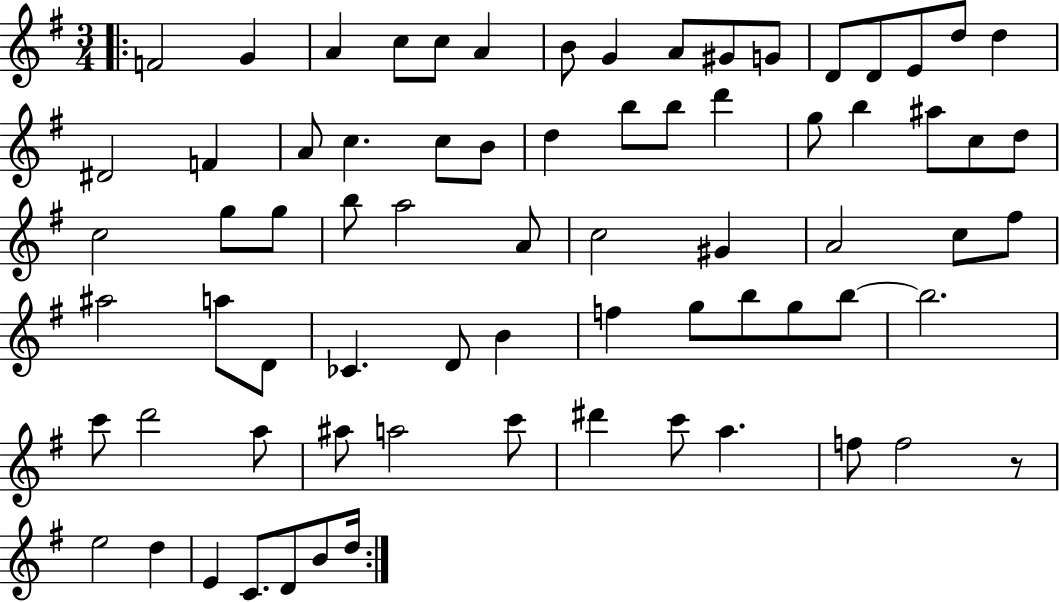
{
  \clef treble
  \numericTimeSignature
  \time 3/4
  \key g \major
  \repeat volta 2 { \bar ".|:" f'2 g'4 | a'4 c''8 c''8 a'4 | b'8 g'4 a'8 gis'8 g'8 | d'8 d'8 e'8 d''8 d''4 | \break dis'2 f'4 | a'8 c''4. c''8 b'8 | d''4 b''8 b''8 d'''4 | g''8 b''4 ais''8 c''8 d''8 | \break c''2 g''8 g''8 | b''8 a''2 a'8 | c''2 gis'4 | a'2 c''8 fis''8 | \break ais''2 a''8 d'8 | ces'4. d'8 b'4 | f''4 g''8 b''8 g''8 b''8~ | b''2. | \break c'''8 d'''2 a''8 | ais''8 a''2 c'''8 | dis'''4 c'''8 a''4. | f''8 f''2 r8 | \break e''2 d''4 | e'4 c'8. d'8 b'8 d''16 | }
}